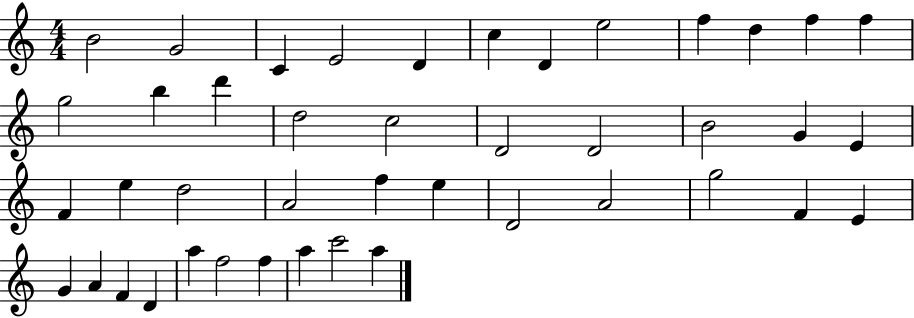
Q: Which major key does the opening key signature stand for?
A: C major